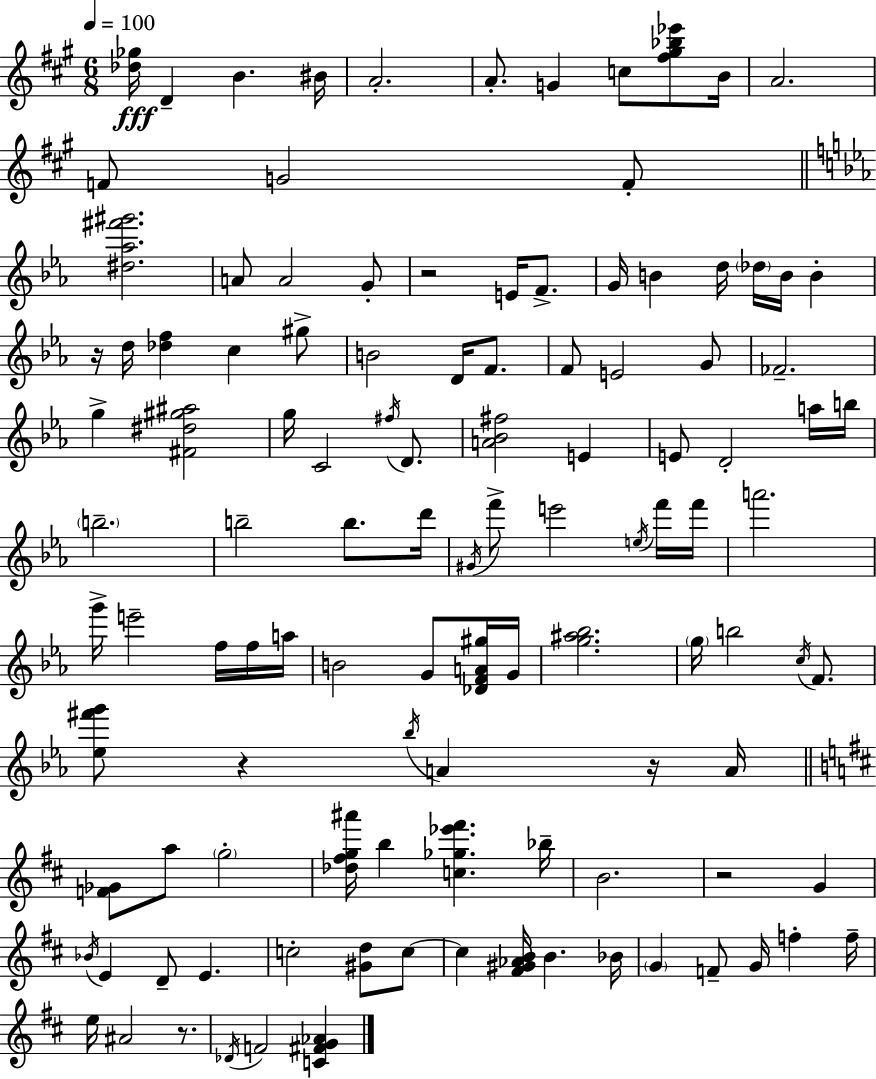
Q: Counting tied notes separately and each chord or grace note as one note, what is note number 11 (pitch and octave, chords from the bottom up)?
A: A4